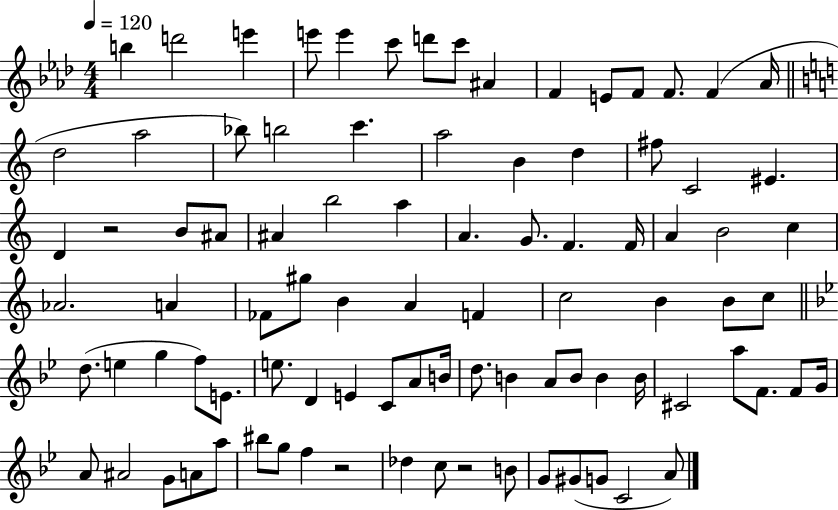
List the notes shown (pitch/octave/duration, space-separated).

B5/q D6/h E6/q E6/e E6/q C6/e D6/e C6/e A#4/q F4/q E4/e F4/e F4/e. F4/q Ab4/s D5/h A5/h Bb5/e B5/h C6/q. A5/h B4/q D5/q F#5/e C4/h E#4/q. D4/q R/h B4/e A#4/e A#4/q B5/h A5/q A4/q. G4/e. F4/q. F4/s A4/q B4/h C5/q Ab4/h. A4/q Fb4/e G#5/e B4/q A4/q F4/q C5/h B4/q B4/e C5/e D5/e. E5/q G5/q F5/e E4/e. E5/e. D4/q E4/q C4/e A4/e B4/s D5/e. B4/q A4/e B4/e B4/q B4/s C#4/h A5/e F4/e. F4/e G4/s A4/e A#4/h G4/e A4/e A5/e B#5/e G5/e F5/q R/h Db5/q C5/e R/h B4/e G4/e G#4/e G4/e C4/h A4/e